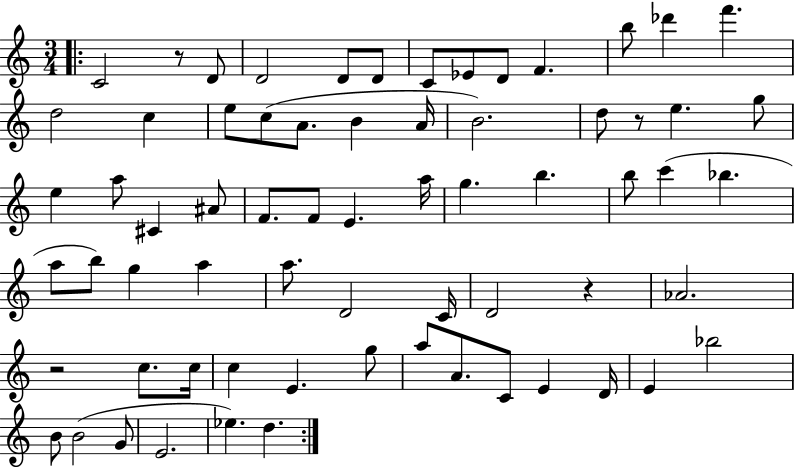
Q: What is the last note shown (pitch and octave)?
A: D5